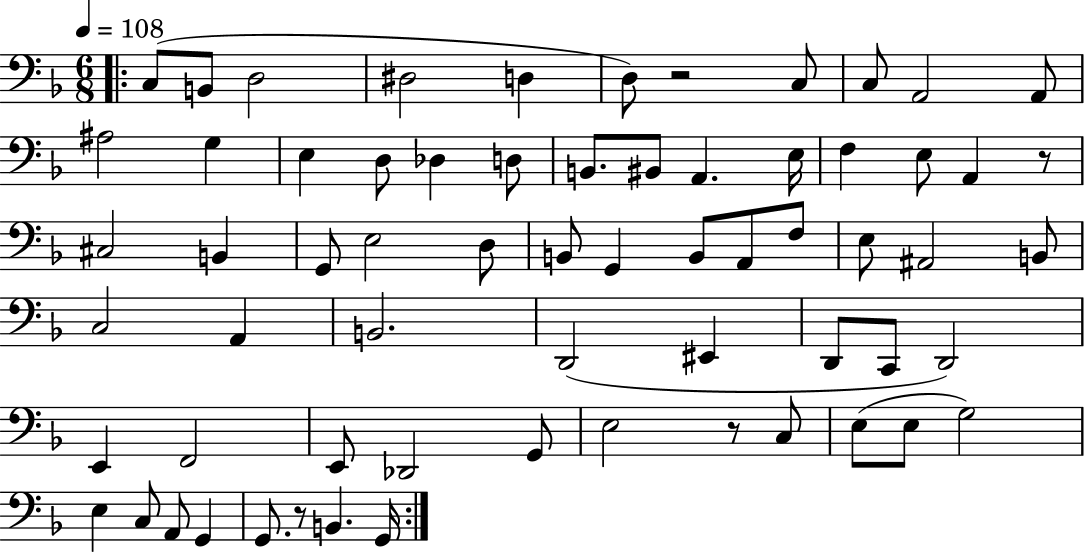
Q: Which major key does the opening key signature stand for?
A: F major